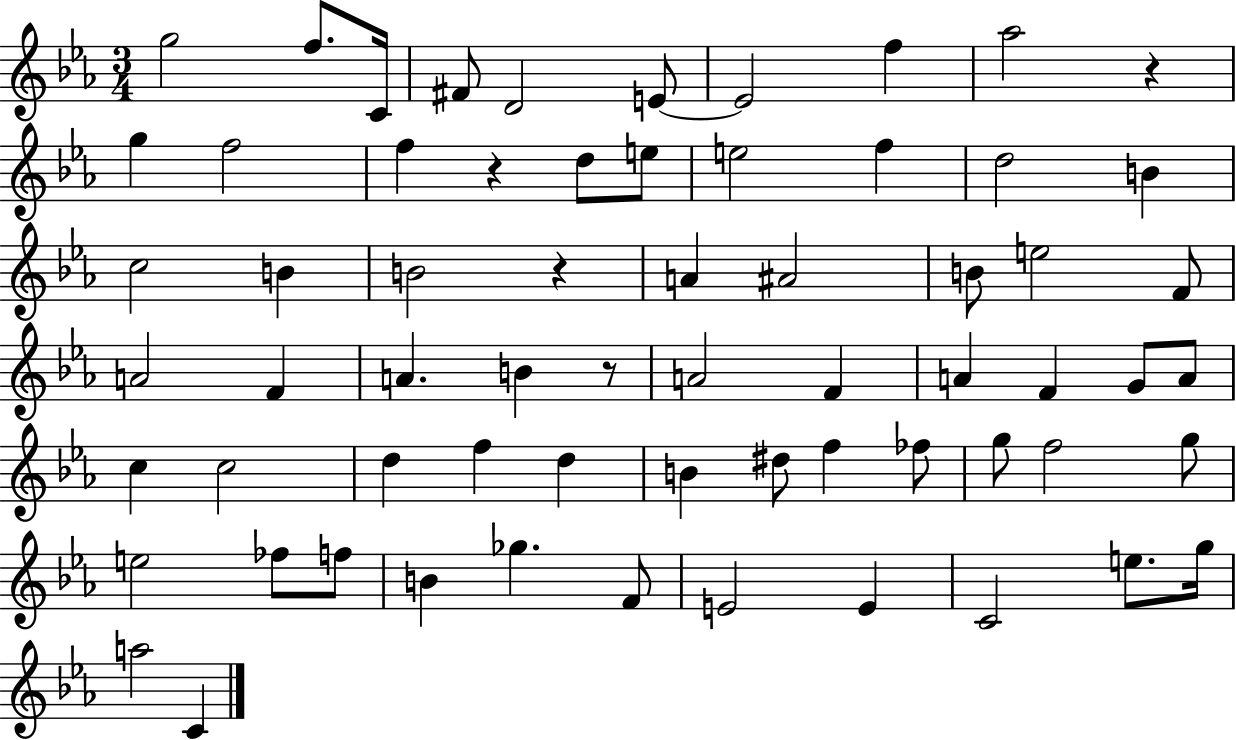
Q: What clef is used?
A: treble